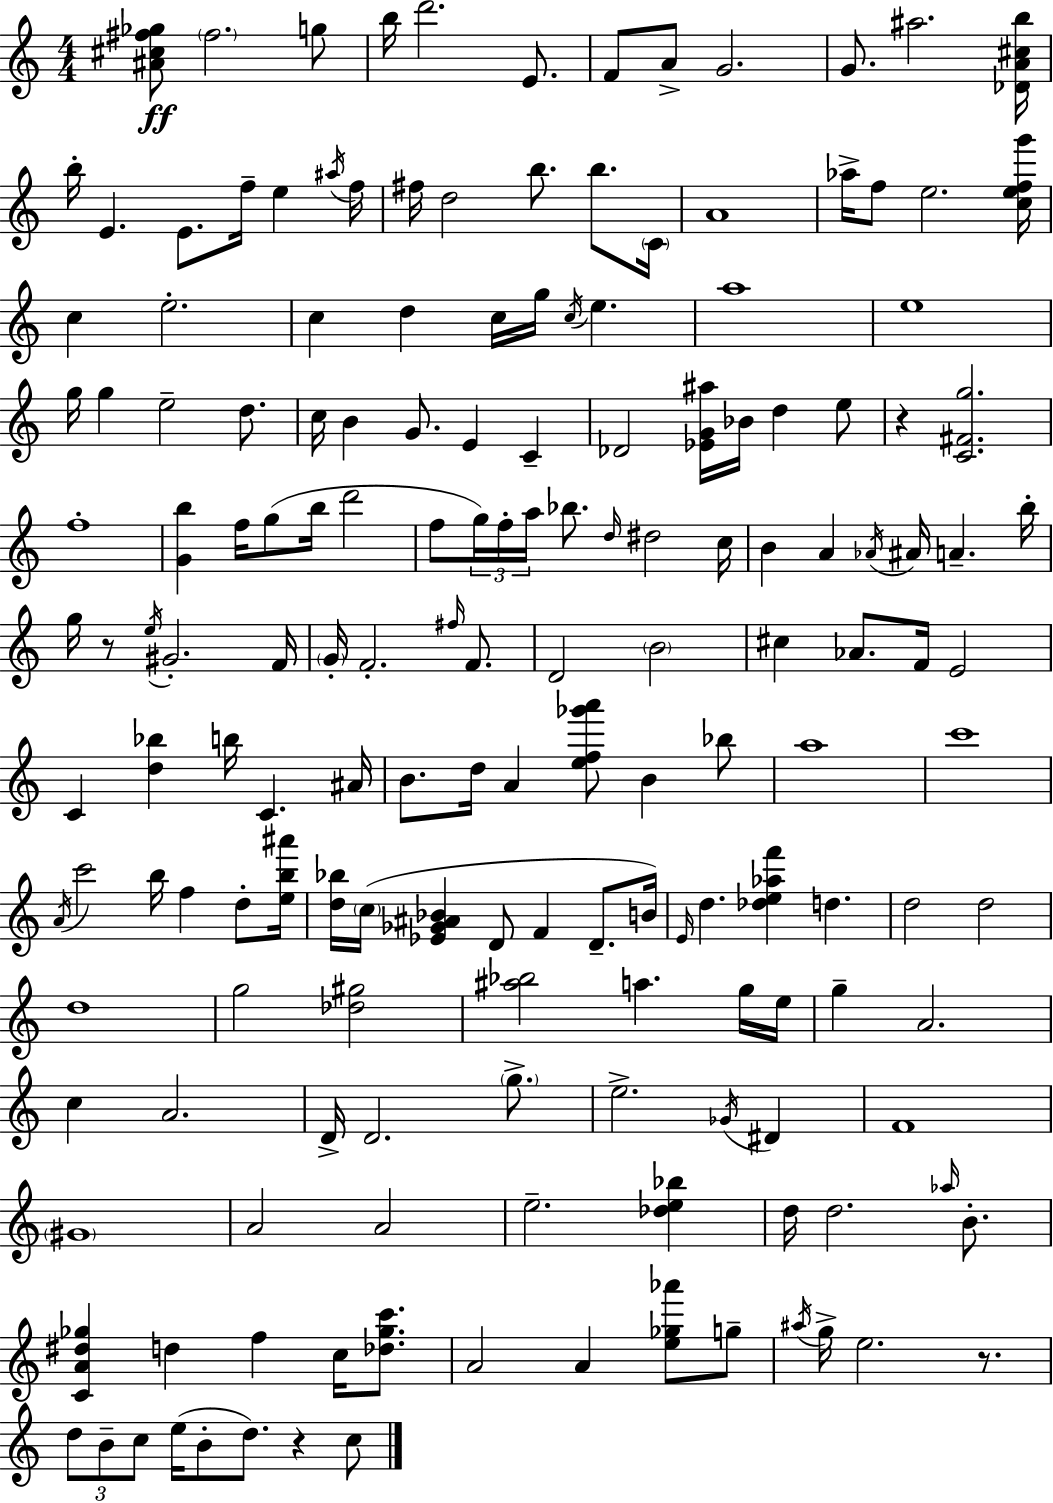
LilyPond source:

{
  \clef treble
  \numericTimeSignature
  \time 4/4
  \key c \major
  <ais' cis'' fis'' ges''>8\ff \parenthesize fis''2. g''8 | b''16 d'''2. e'8. | f'8 a'8-> g'2. | g'8. ais''2. <des' a' cis'' b''>16 | \break b''16-. e'4. e'8. f''16-- e''4 \acciaccatura { ais''16 } f''16 | fis''16 d''2 b''8. b''8. \parenthesize c'16 | a'1 | aes''16-> f''8 e''2. <c'' e'' f'' g'''>16 | \break c''4 e''2.-. | c''4 d''4 c''16 g''16 \acciaccatura { c''16 } e''4. | a''1 | e''1 | \break g''16 g''4 e''2-- d''8. | c''16 b'4 g'8. e'4 c'4-- | des'2 <ees' g' ais''>16 bes'16 d''4 e''8 | r4 <c' fis' g''>2. | \break f''1-. | <g' b''>4 f''16 g''8( b''16 d'''2 | f''8 \tuplet 3/2 { g''16) f''16-. a''16 } bes''8. \grace { d''16 } dis''2 c''16 | b'4 a'4 \acciaccatura { aes'16 } ais'16 a'4.-- b''16-. | \break g''16 r8 \acciaccatura { e''16 } gis'2.-. f'16 | \parenthesize g'16-. f'2.-. \grace { fis''16 } f'8. | d'2 \parenthesize b'2 | cis''4 aes'8. f'16 e'2 | \break c'4 <d'' bes''>4 b''16 c'4. ais'16 | b'8. d''16 a'4 <e'' f'' ges''' a'''>8 b'4 bes''8 | a''1 | c'''1 | \break \acciaccatura { a'16 } c'''2 b''16 f''4 d''8-. <e'' b'' ais'''>16 | <d'' bes''>16 \parenthesize c''16( <ees' ges' ais' bes'>4 d'8 f'4 d'8.-- b'16) | \grace { e'16 } d''4. <des'' e'' aes'' f'''>4 d''4. | d''2 d''2 | \break d''1 | g''2 <des'' gis''>2 | <ais'' bes''>2 a''4. g''16 e''16 | g''4-- a'2. | \break c''4 a'2. | d'16-> d'2. \parenthesize g''8.-> | e''2.-> \acciaccatura { ges'16 } dis'4 | f'1 | \break \parenthesize gis'1 | a'2 a'2 | e''2.-- <des'' e'' bes''>4 | d''16 d''2. \grace { aes''16 } b'8.-. | \break <c' a' dis'' ges''>4 d''4 f''4 c''16 <des'' ges'' c'''>8. | a'2 a'4 <e'' ges'' aes'''>8 g''8-- | \acciaccatura { ais''16 } g''16-> e''2. r8. | \tuplet 3/2 { d''8 b'8-- c''8 } e''16( b'8-. d''8.) r4 c''8 | \break \bar "|."
}